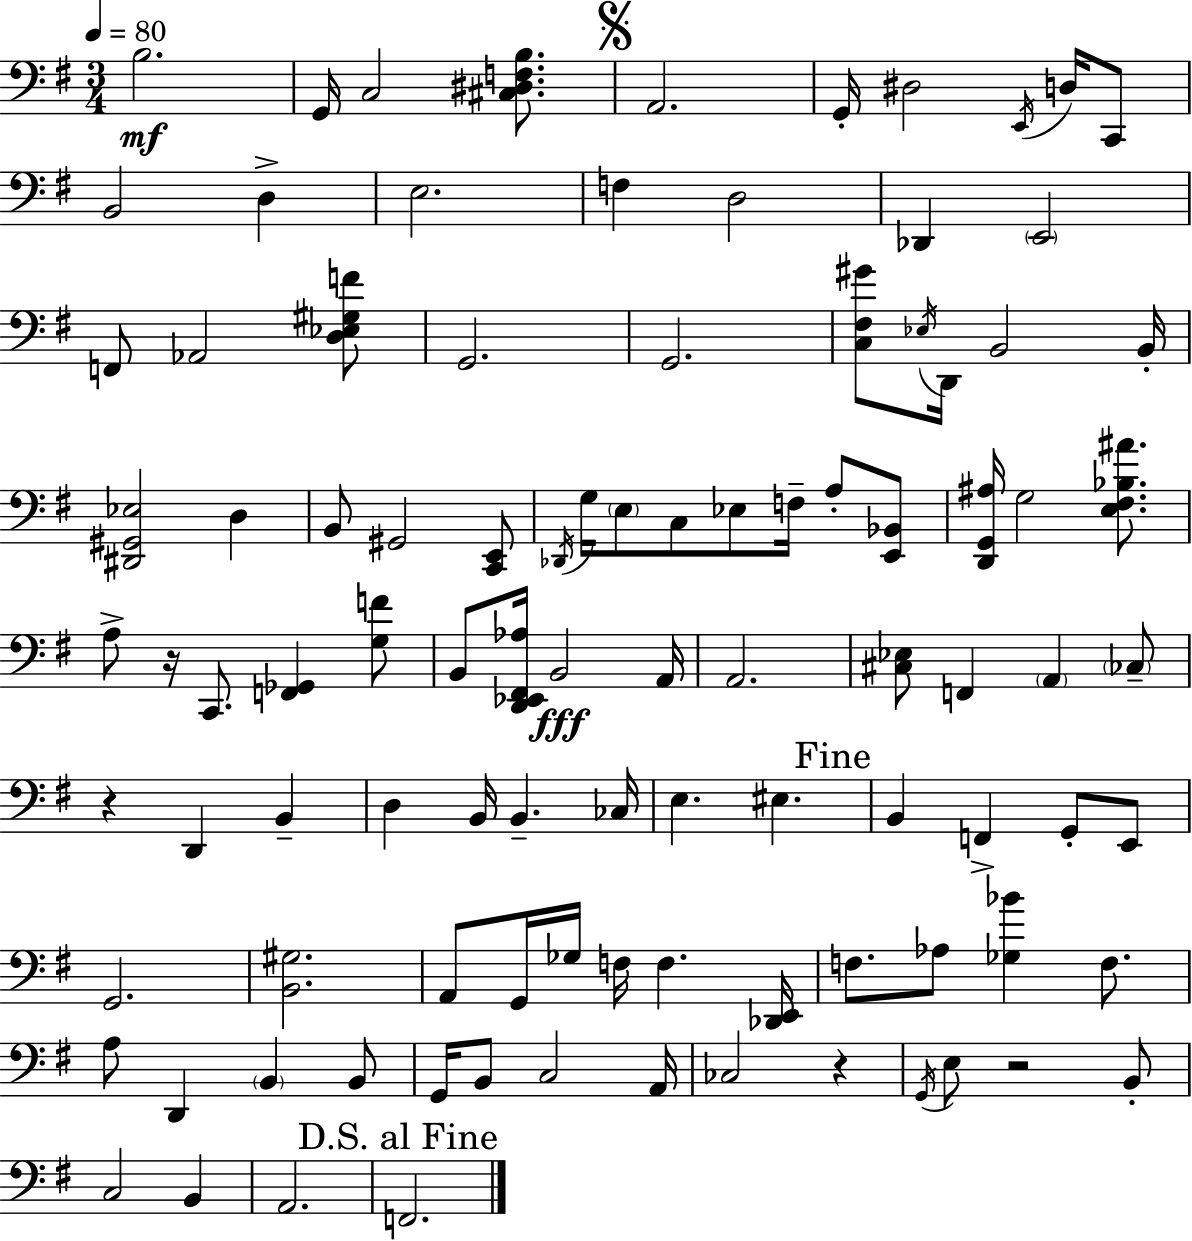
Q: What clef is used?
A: bass